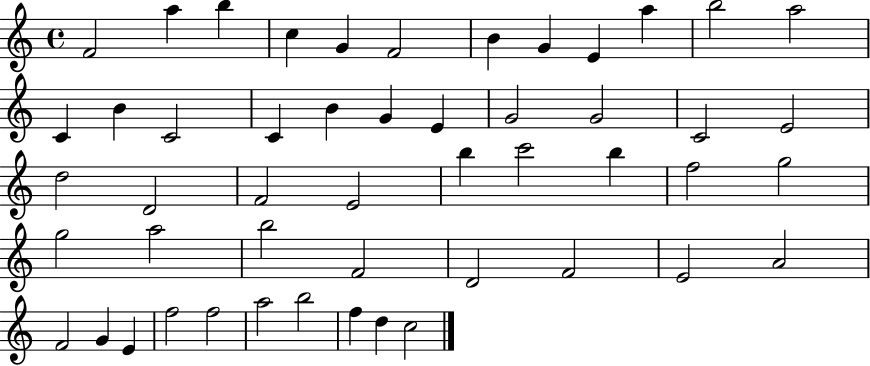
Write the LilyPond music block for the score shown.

{
  \clef treble
  \time 4/4
  \defaultTimeSignature
  \key c \major
  f'2 a''4 b''4 | c''4 g'4 f'2 | b'4 g'4 e'4 a''4 | b''2 a''2 | \break c'4 b'4 c'2 | c'4 b'4 g'4 e'4 | g'2 g'2 | c'2 e'2 | \break d''2 d'2 | f'2 e'2 | b''4 c'''2 b''4 | f''2 g''2 | \break g''2 a''2 | b''2 f'2 | d'2 f'2 | e'2 a'2 | \break f'2 g'4 e'4 | f''2 f''2 | a''2 b''2 | f''4 d''4 c''2 | \break \bar "|."
}